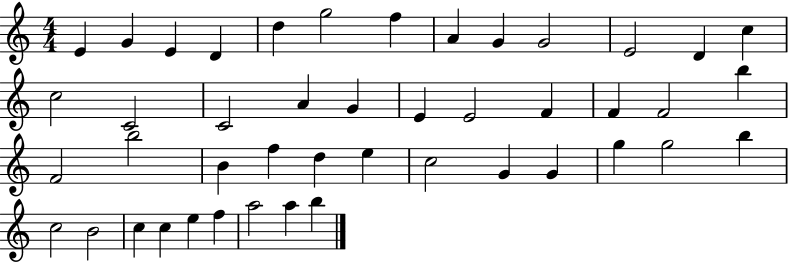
E4/q G4/q E4/q D4/q D5/q G5/h F5/q A4/q G4/q G4/h E4/h D4/q C5/q C5/h C4/h C4/h A4/q G4/q E4/q E4/h F4/q F4/q F4/h B5/q F4/h B5/h B4/q F5/q D5/q E5/q C5/h G4/q G4/q G5/q G5/h B5/q C5/h B4/h C5/q C5/q E5/q F5/q A5/h A5/q B5/q